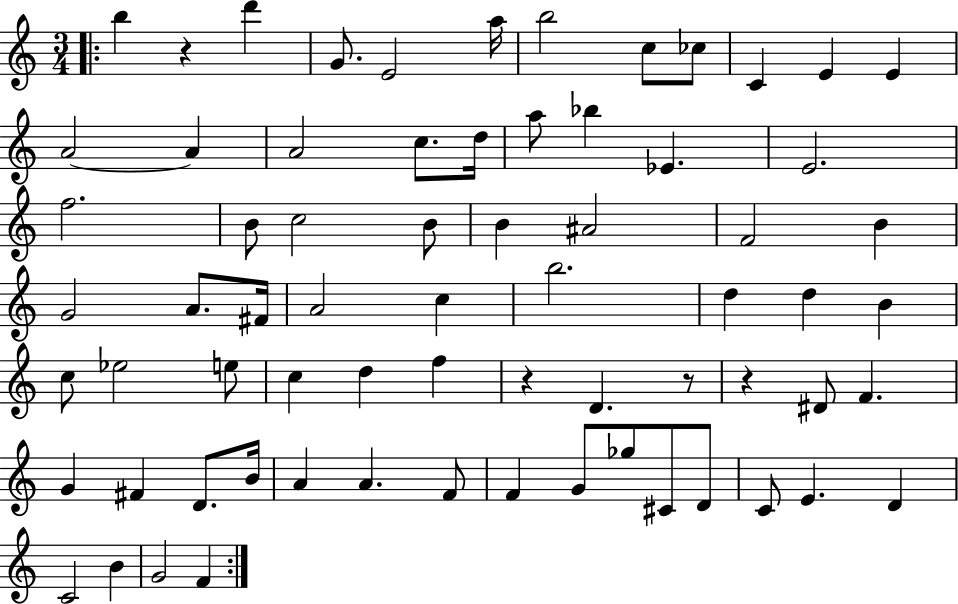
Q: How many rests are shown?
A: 4